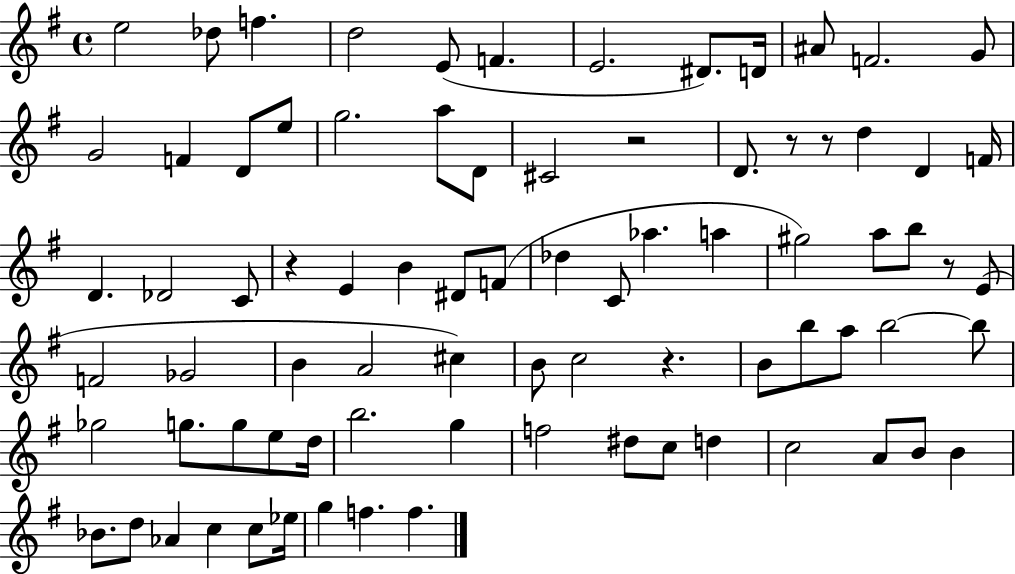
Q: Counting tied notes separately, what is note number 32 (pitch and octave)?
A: Db5